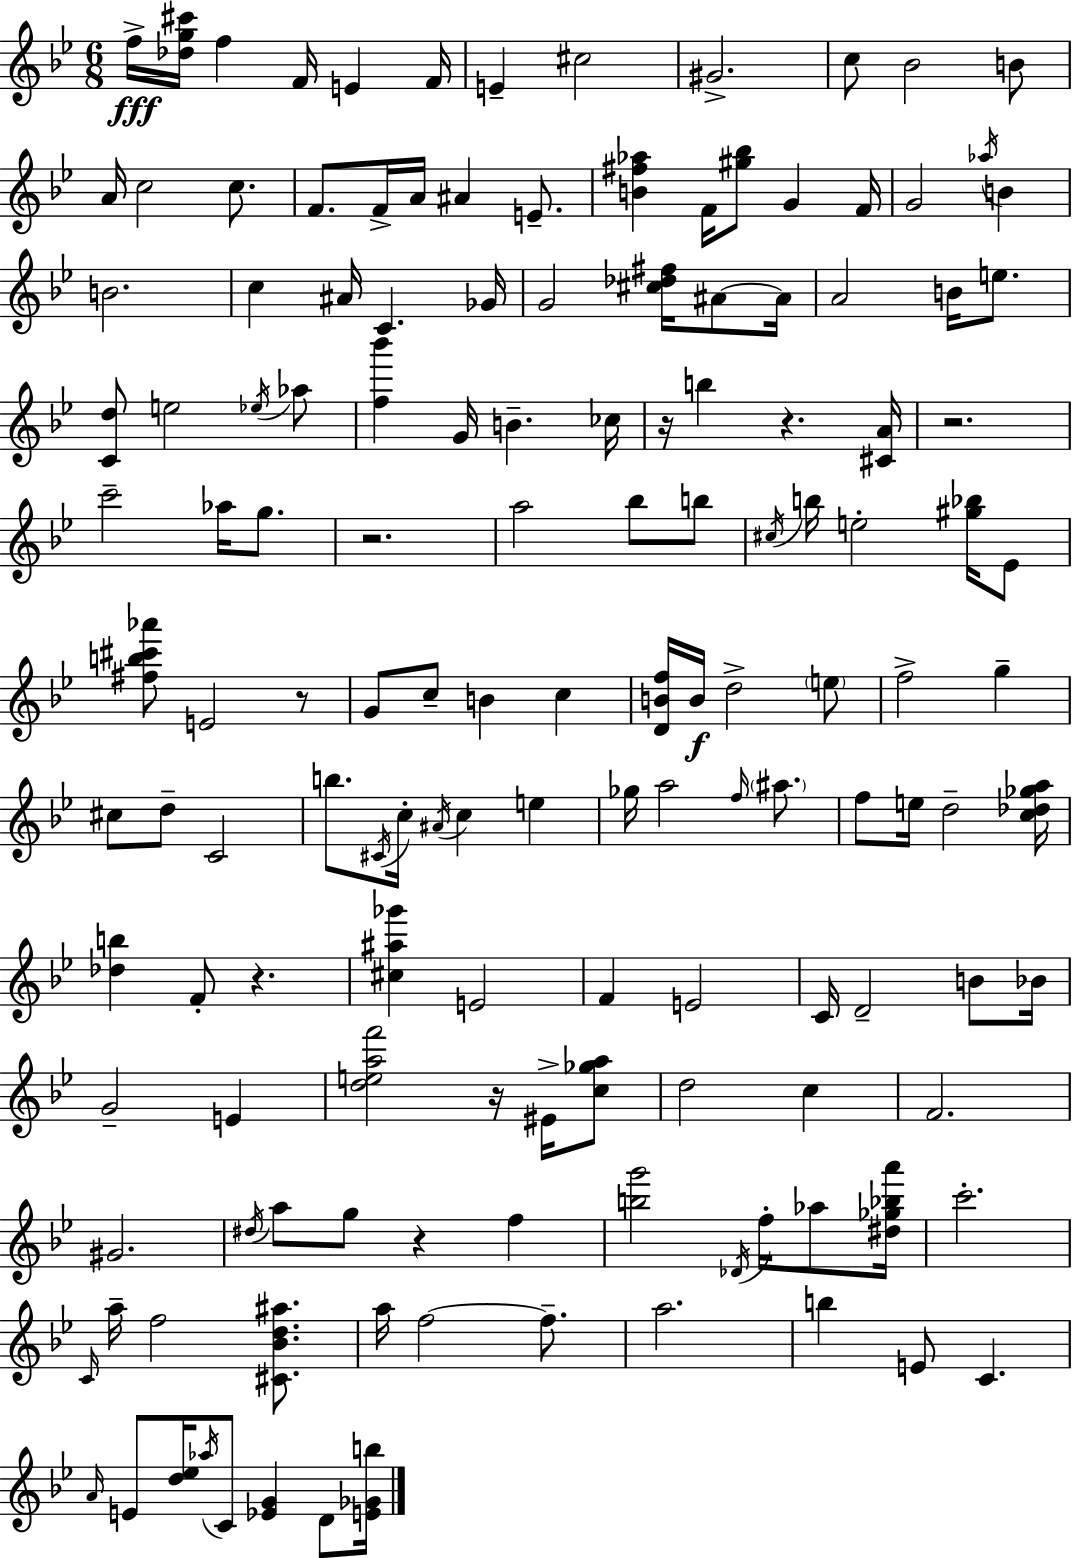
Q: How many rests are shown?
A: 8